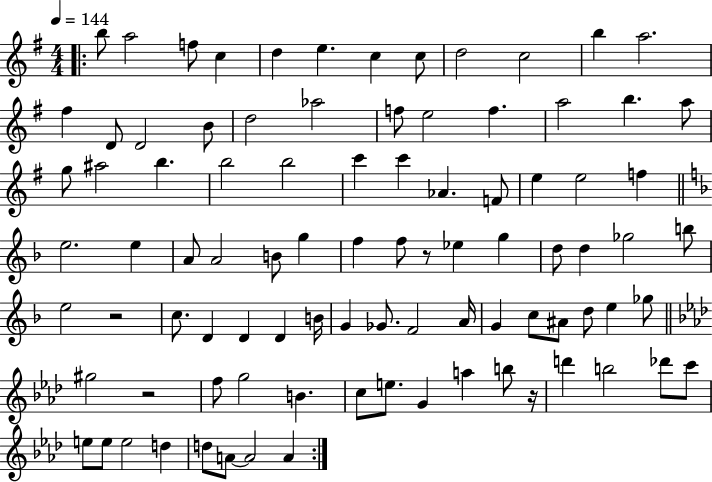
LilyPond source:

{
  \clef treble
  \numericTimeSignature
  \time 4/4
  \key g \major
  \tempo 4 = 144
  \repeat volta 2 { \bar ".|:" b''8 a''2 f''8 c''4 | d''4 e''4. c''4 c''8 | d''2 c''2 | b''4 a''2. | \break fis''4 d'8 d'2 b'8 | d''2 aes''2 | f''8 e''2 f''4. | a''2 b''4. a''8 | \break g''8 ais''2 b''4. | b''2 b''2 | c'''4 c'''4 aes'4. f'8 | e''4 e''2 f''4 | \break \bar "||" \break \key f \major e''2. e''4 | a'8 a'2 b'8 g''4 | f''4 f''8 r8 ees''4 g''4 | d''8 d''4 ges''2 b''8 | \break e''2 r2 | c''8. d'4 d'4 d'4 b'16 | g'4 ges'8. f'2 a'16 | g'4 c''8 ais'8 d''8 e''4 ges''8 | \break \bar "||" \break \key aes \major gis''2 r2 | f''8 g''2 b'4. | c''8 e''8. g'4 a''4 b''8 r16 | d'''4 b''2 des'''8 c'''8 | \break e''8 e''8 e''2 d''4 | d''8 a'8~ a'2 a'4 | }
}